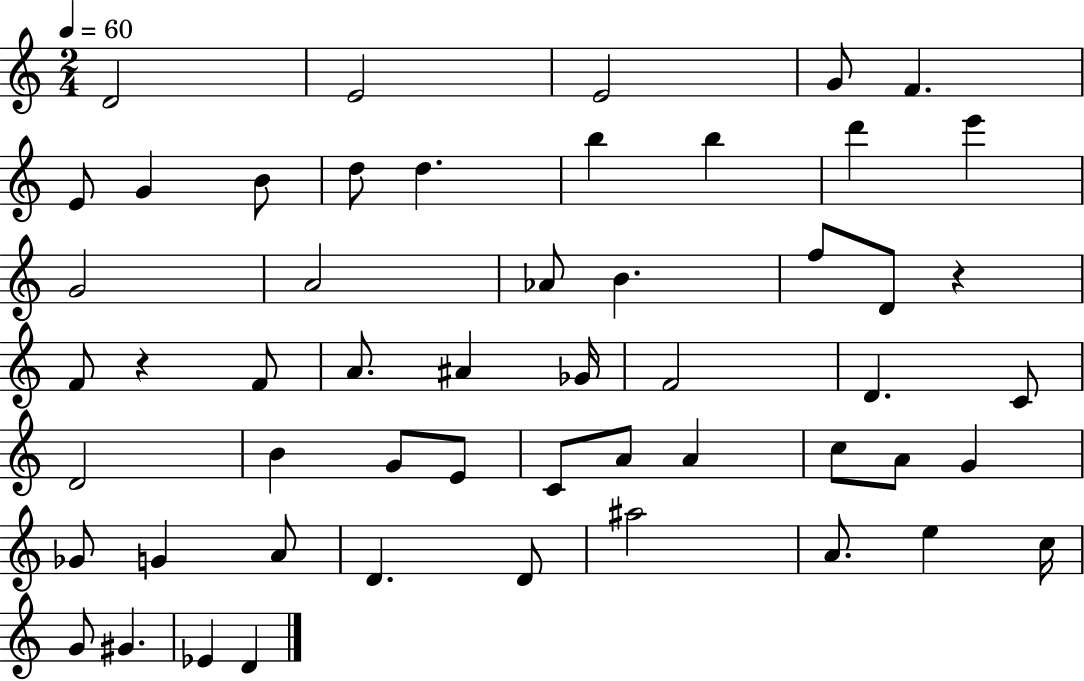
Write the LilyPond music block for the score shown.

{
  \clef treble
  \numericTimeSignature
  \time 2/4
  \key c \major
  \tempo 4 = 60
  d'2 | e'2 | e'2 | g'8 f'4. | \break e'8 g'4 b'8 | d''8 d''4. | b''4 b''4 | d'''4 e'''4 | \break g'2 | a'2 | aes'8 b'4. | f''8 d'8 r4 | \break f'8 r4 f'8 | a'8. ais'4 ges'16 | f'2 | d'4. c'8 | \break d'2 | b'4 g'8 e'8 | c'8 a'8 a'4 | c''8 a'8 g'4 | \break ges'8 g'4 a'8 | d'4. d'8 | ais''2 | a'8. e''4 c''16 | \break g'8 gis'4. | ees'4 d'4 | \bar "|."
}